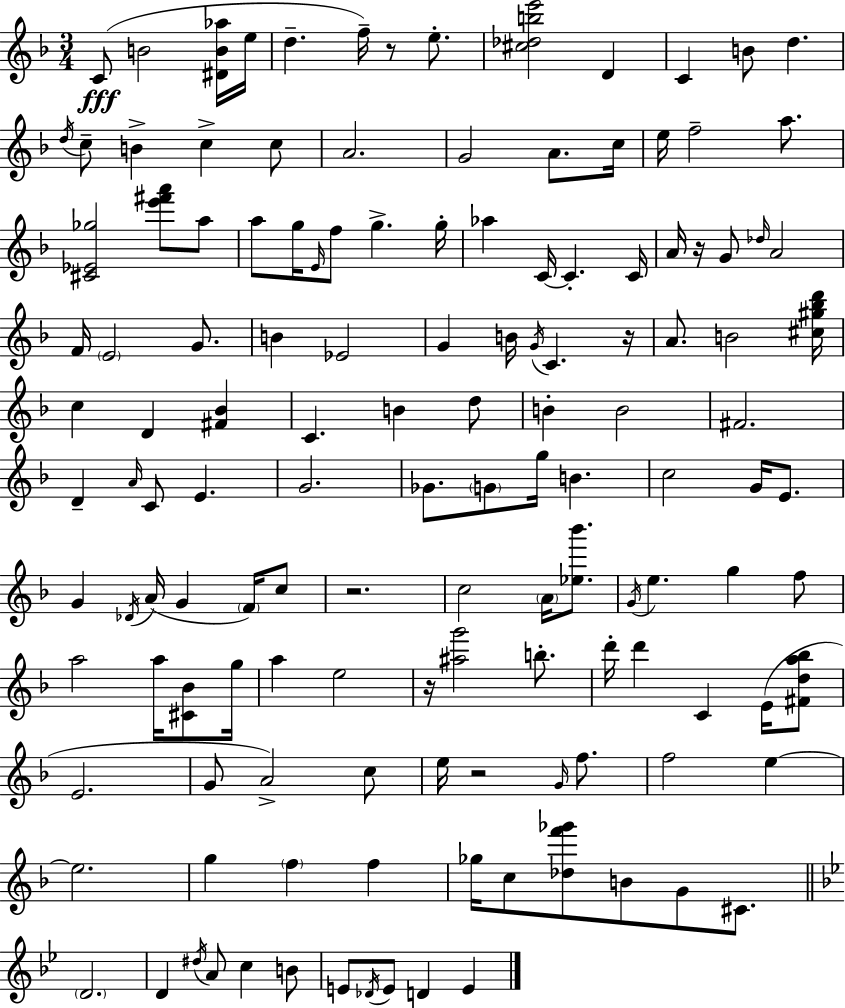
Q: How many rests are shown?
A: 6